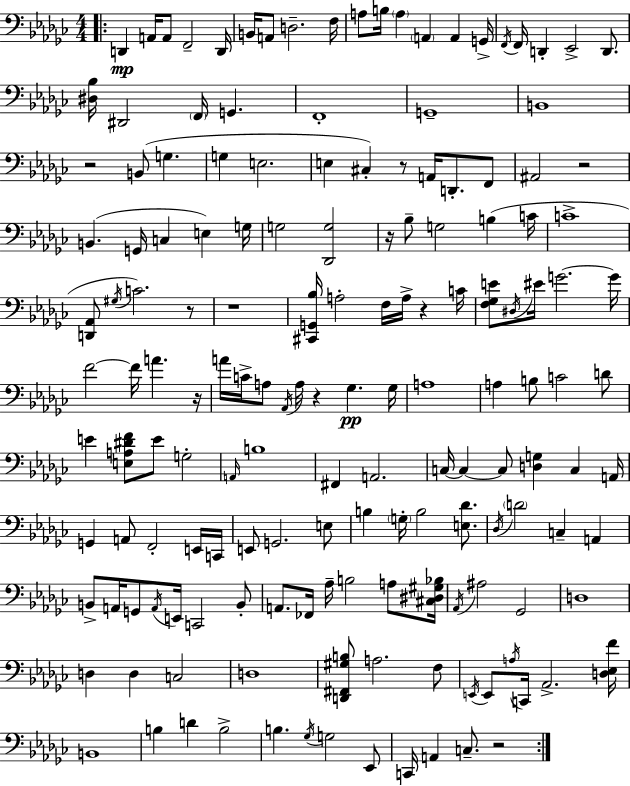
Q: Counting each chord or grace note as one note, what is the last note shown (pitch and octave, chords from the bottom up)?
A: C3